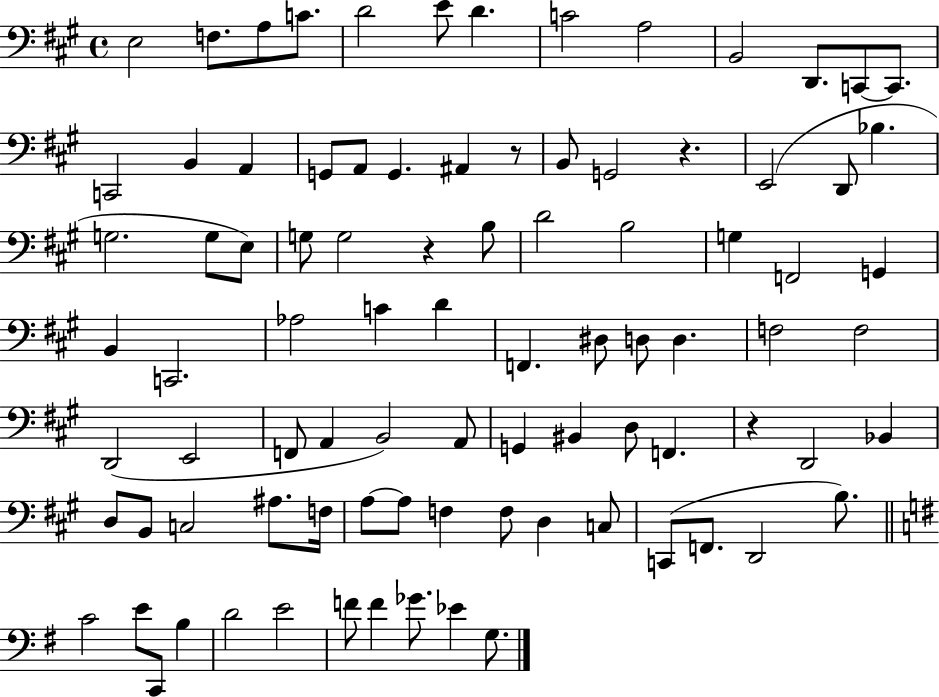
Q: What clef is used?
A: bass